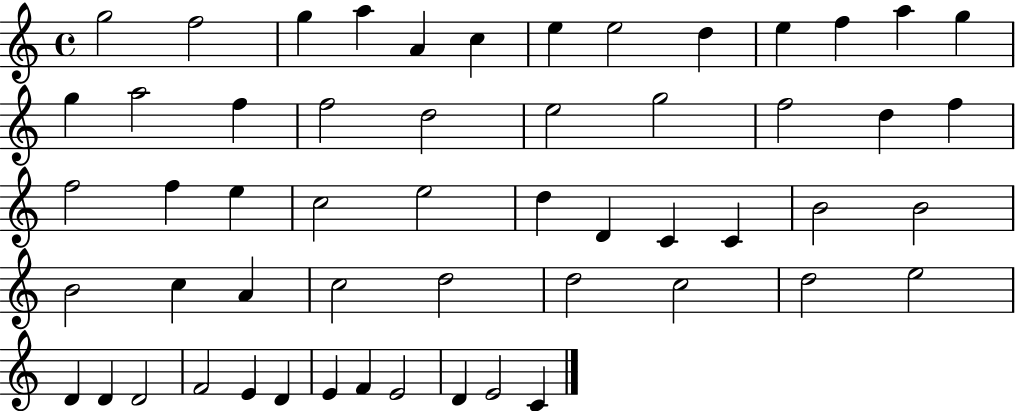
G5/h F5/h G5/q A5/q A4/q C5/q E5/q E5/h D5/q E5/q F5/q A5/q G5/q G5/q A5/h F5/q F5/h D5/h E5/h G5/h F5/h D5/q F5/q F5/h F5/q E5/q C5/h E5/h D5/q D4/q C4/q C4/q B4/h B4/h B4/h C5/q A4/q C5/h D5/h D5/h C5/h D5/h E5/h D4/q D4/q D4/h F4/h E4/q D4/q E4/q F4/q E4/h D4/q E4/h C4/q